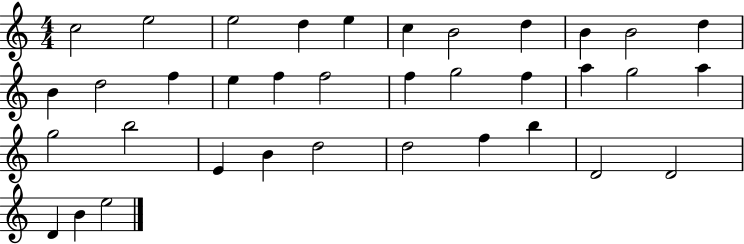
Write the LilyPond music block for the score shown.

{
  \clef treble
  \numericTimeSignature
  \time 4/4
  \key c \major
  c''2 e''2 | e''2 d''4 e''4 | c''4 b'2 d''4 | b'4 b'2 d''4 | \break b'4 d''2 f''4 | e''4 f''4 f''2 | f''4 g''2 f''4 | a''4 g''2 a''4 | \break g''2 b''2 | e'4 b'4 d''2 | d''2 f''4 b''4 | d'2 d'2 | \break d'4 b'4 e''2 | \bar "|."
}